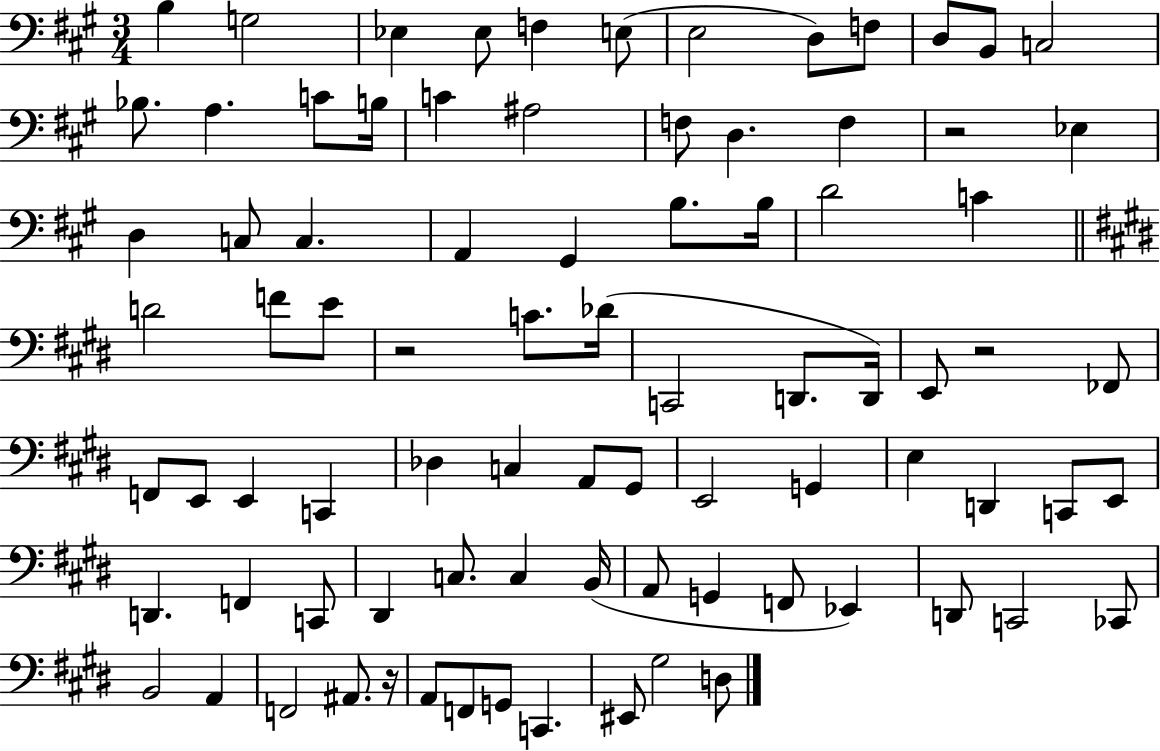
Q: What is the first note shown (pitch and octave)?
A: B3